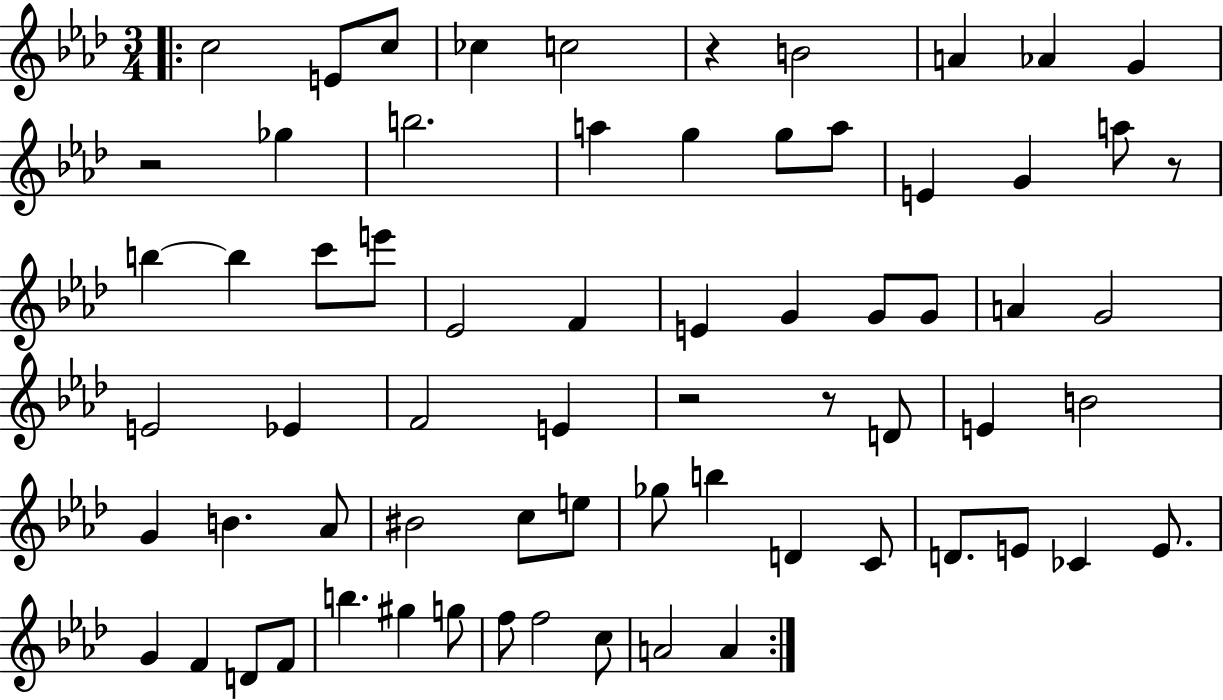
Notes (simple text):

C5/h E4/e C5/e Cb5/q C5/h R/q B4/h A4/q Ab4/q G4/q R/h Gb5/q B5/h. A5/q G5/q G5/e A5/e E4/q G4/q A5/e R/e B5/q B5/q C6/e E6/e Eb4/h F4/q E4/q G4/q G4/e G4/e A4/q G4/h E4/h Eb4/q F4/h E4/q R/h R/e D4/e E4/q B4/h G4/q B4/q. Ab4/e B#4/h C5/e E5/e Gb5/e B5/q D4/q C4/e D4/e. E4/e Cb4/q E4/e. G4/q F4/q D4/e F4/e B5/q. G#5/q G5/e F5/e F5/h C5/e A4/h A4/q